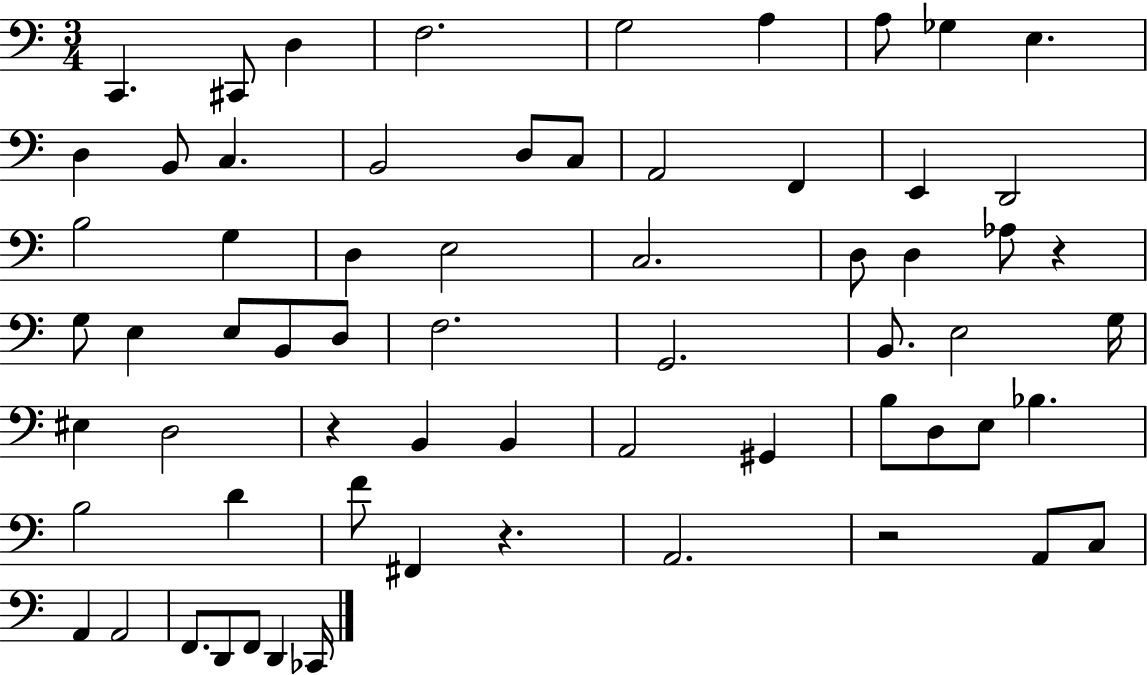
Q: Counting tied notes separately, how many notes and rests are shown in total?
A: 65